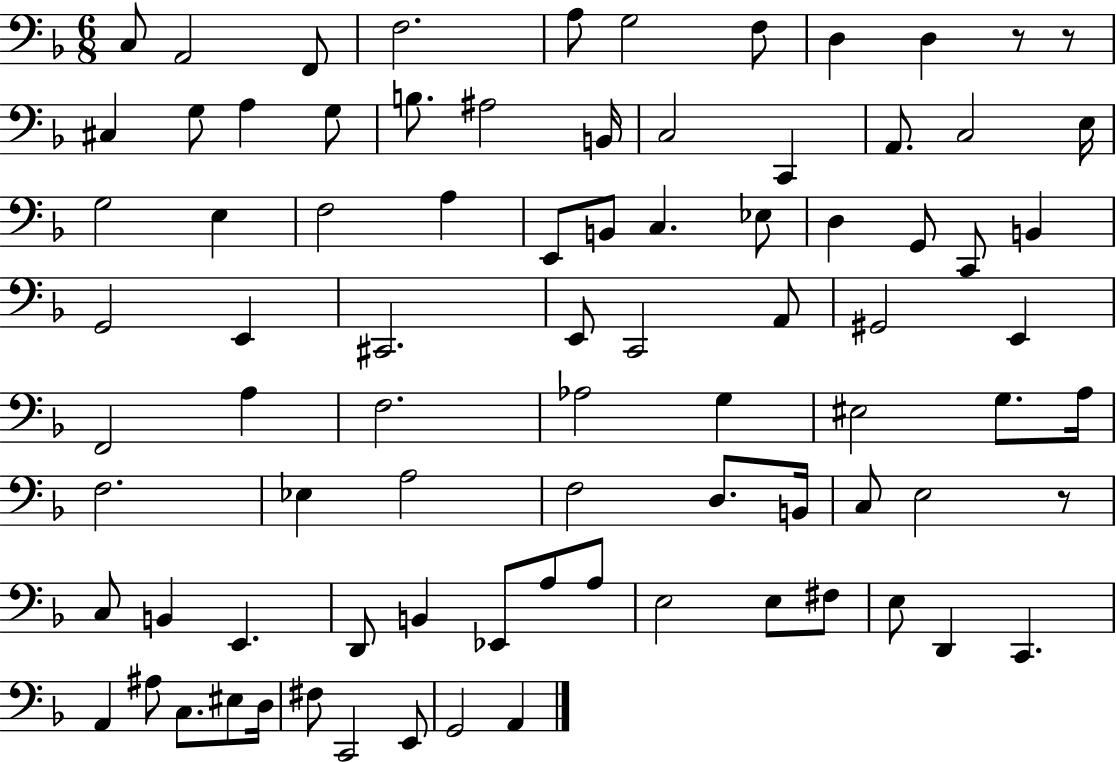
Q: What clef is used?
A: bass